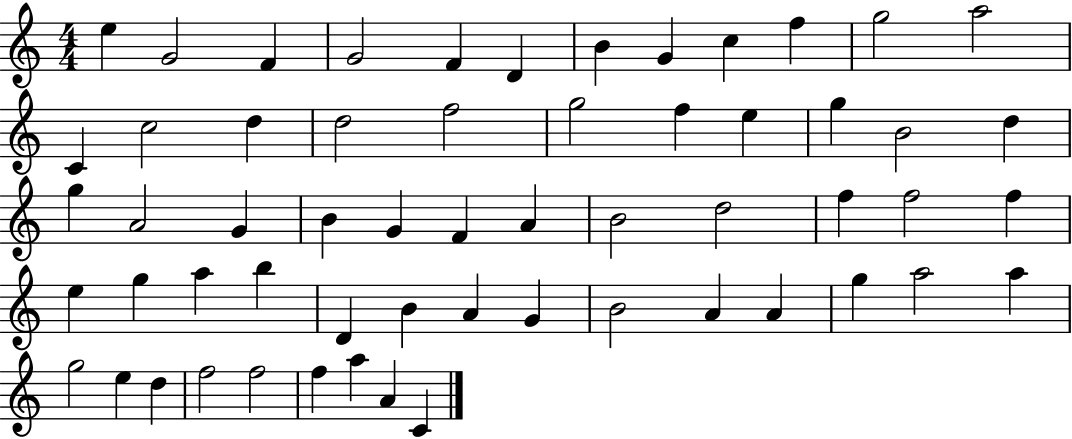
{
  \clef treble
  \numericTimeSignature
  \time 4/4
  \key c \major
  e''4 g'2 f'4 | g'2 f'4 d'4 | b'4 g'4 c''4 f''4 | g''2 a''2 | \break c'4 c''2 d''4 | d''2 f''2 | g''2 f''4 e''4 | g''4 b'2 d''4 | \break g''4 a'2 g'4 | b'4 g'4 f'4 a'4 | b'2 d''2 | f''4 f''2 f''4 | \break e''4 g''4 a''4 b''4 | d'4 b'4 a'4 g'4 | b'2 a'4 a'4 | g''4 a''2 a''4 | \break g''2 e''4 d''4 | f''2 f''2 | f''4 a''4 a'4 c'4 | \bar "|."
}